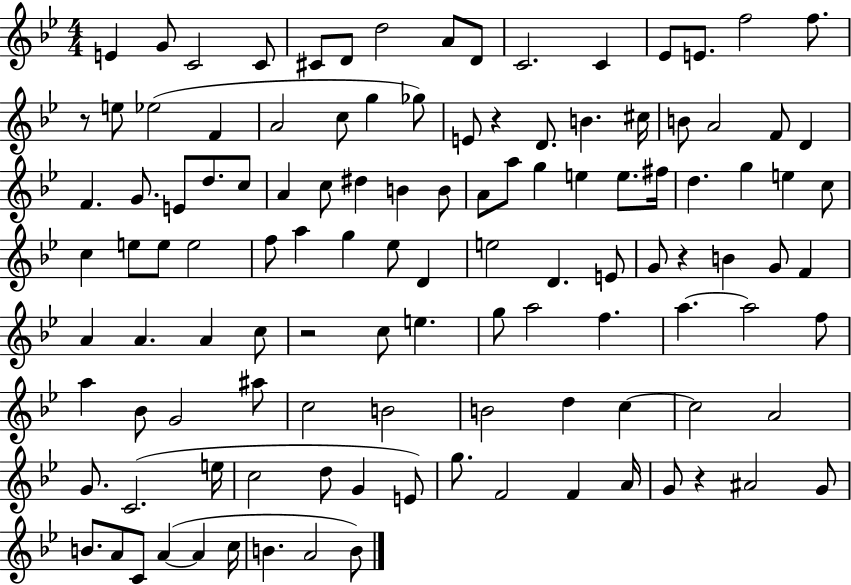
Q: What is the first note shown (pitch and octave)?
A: E4